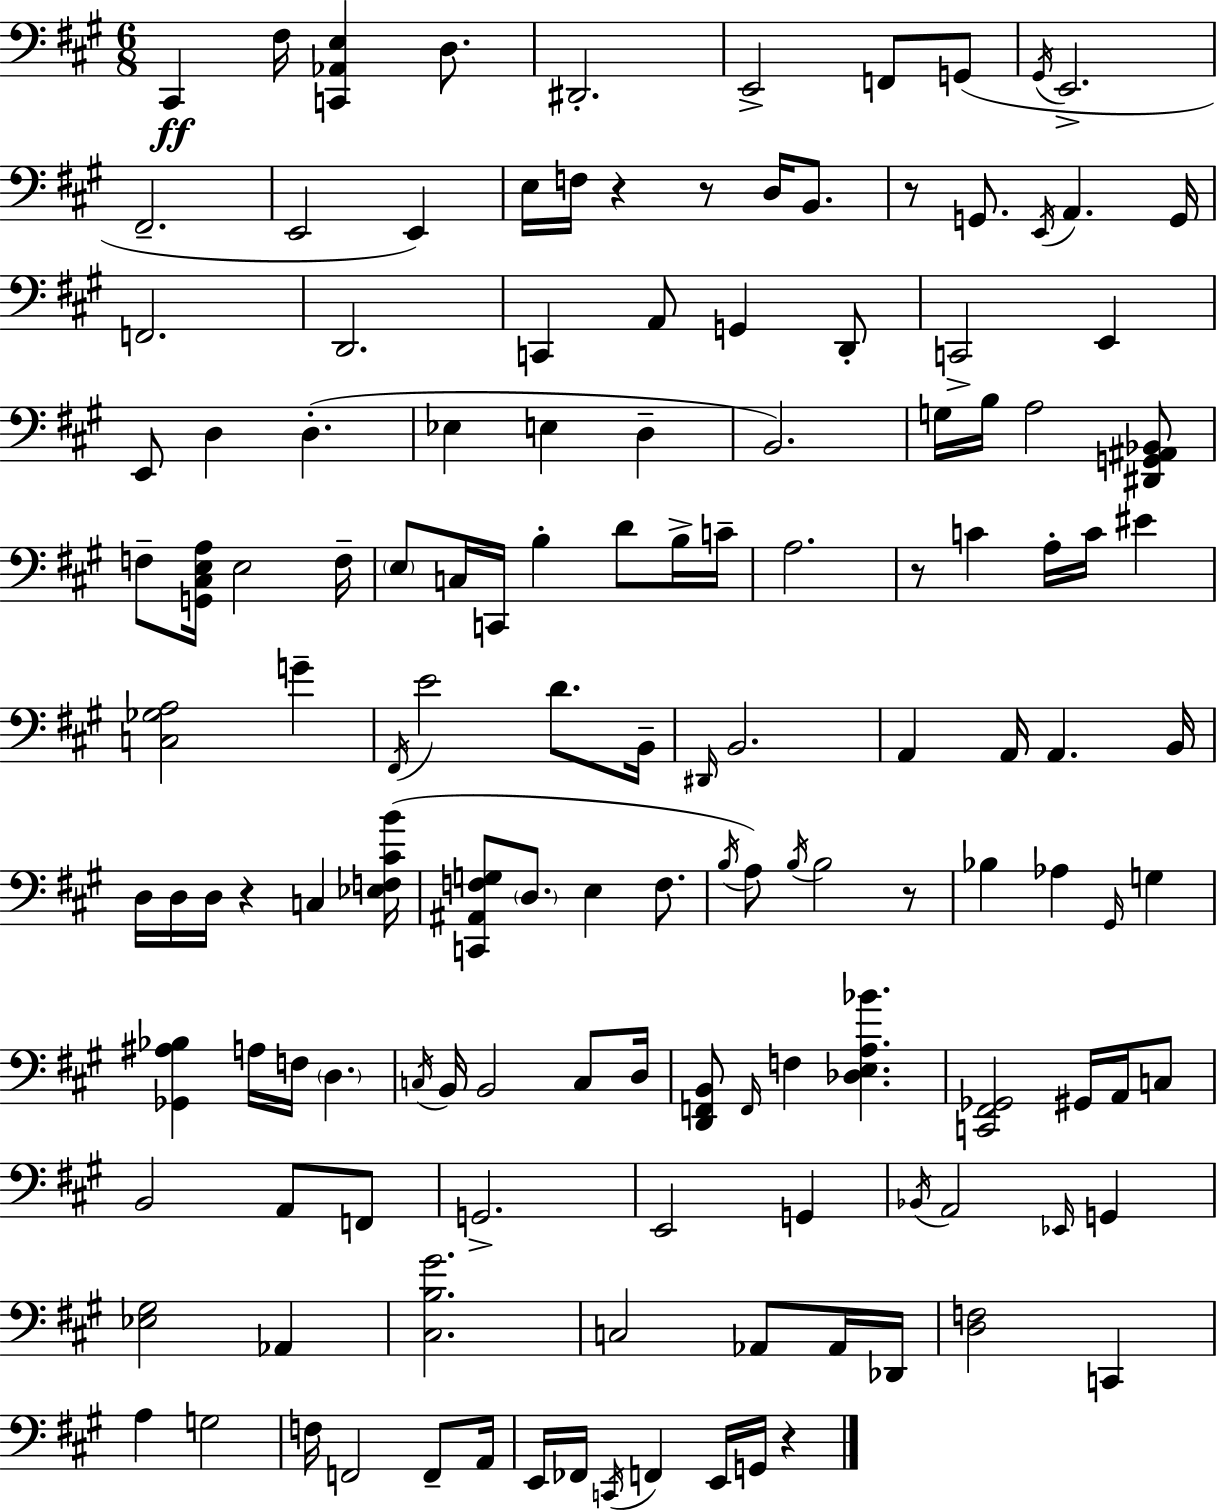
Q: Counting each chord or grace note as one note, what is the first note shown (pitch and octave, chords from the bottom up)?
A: C#2